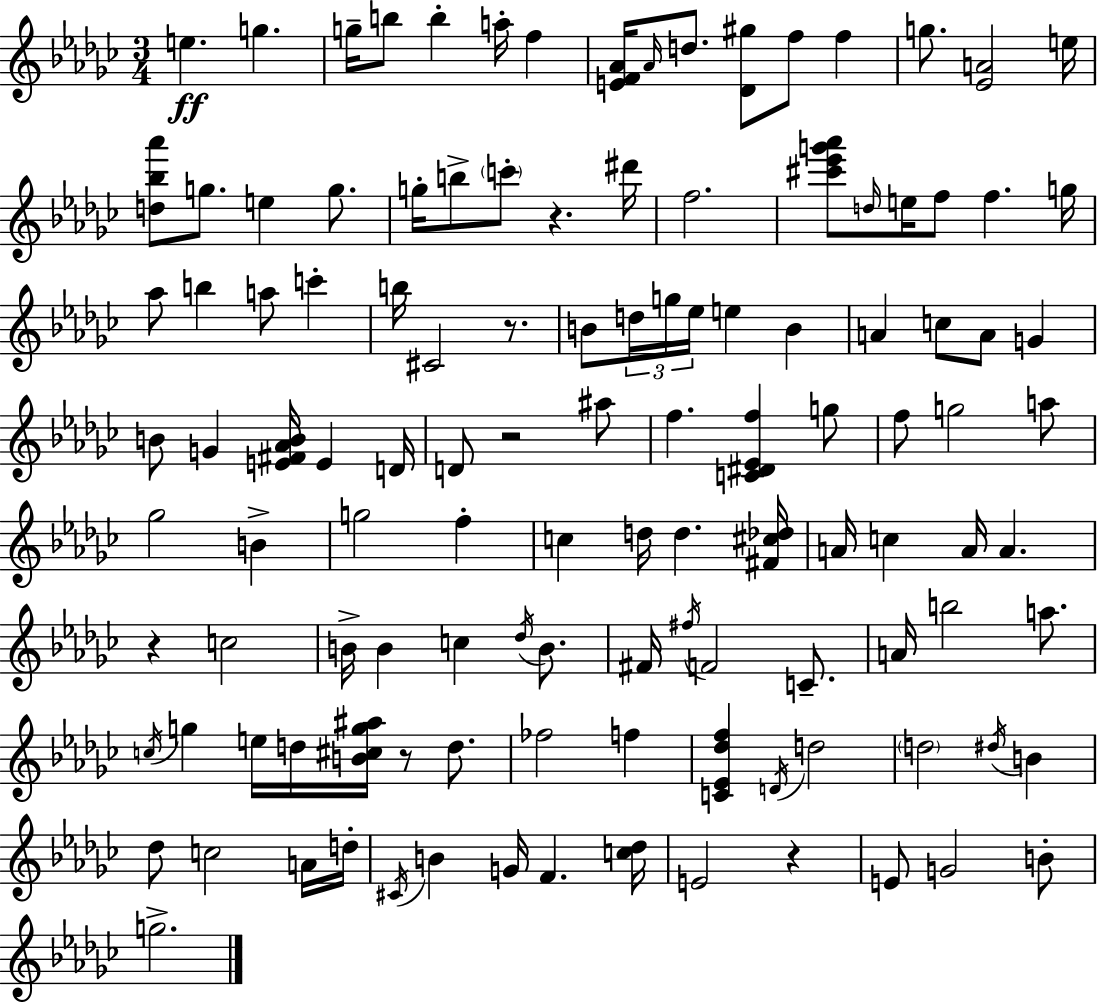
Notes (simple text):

E5/q. G5/q. G5/s B5/e B5/q A5/s F5/q [E4,F4,Ab4]/s {Ab4/s} D5/e. [Db4,G#5]/e F5/e F5/q G5/e. [Eb4,A4]/h E5/s [D5,Bb5,Ab6]/e G5/e. E5/q G5/e. G5/s B5/e C6/e R/q. D#6/s F5/h. [C#6,Eb6,G6,Ab6]/e {D5/s} E5/s F5/e F5/q. G5/s Ab5/e B5/q A5/e C6/q B5/s C#4/h R/e. B4/e 3(D5/s G5/s Eb5/s) E5/q B4/q A4/q C5/e A4/e G4/q B4/e G4/q [E4,F#4,Ab4,B4]/s E4/q D4/s D4/e R/h A#5/e F5/q. [C4,D#4,Eb4,F5]/q G5/e F5/e G5/h A5/e Gb5/h B4/q G5/h F5/q C5/q D5/s D5/q. [F#4,C#5,Db5]/s A4/s C5/q A4/s A4/q. R/q C5/h B4/s B4/q C5/q {Db5/s} B4/e. F#4/s {F#5/s} F4/h C4/e. A4/s B5/h A5/e. {C5/s} G5/q E5/s D5/s [B4,C#5,G5,A#5]/s R/e D5/e. Fb5/h F5/q [C4,Eb4,Db5,F5]/q {D4/s} D5/h D5/h {D#5/s} B4/q Db5/e C5/h A4/s D5/s {C#4/s} B4/q G4/s F4/q. [C5,Db5]/s E4/h R/q E4/e G4/h B4/e G5/h.